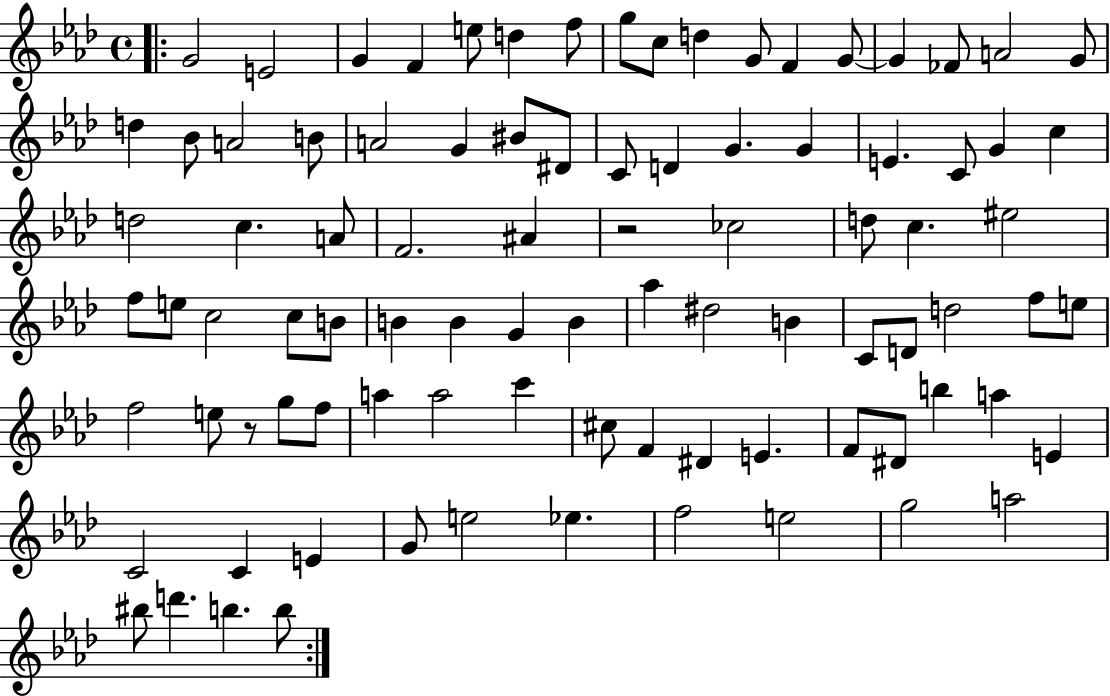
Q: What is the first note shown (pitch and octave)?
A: G4